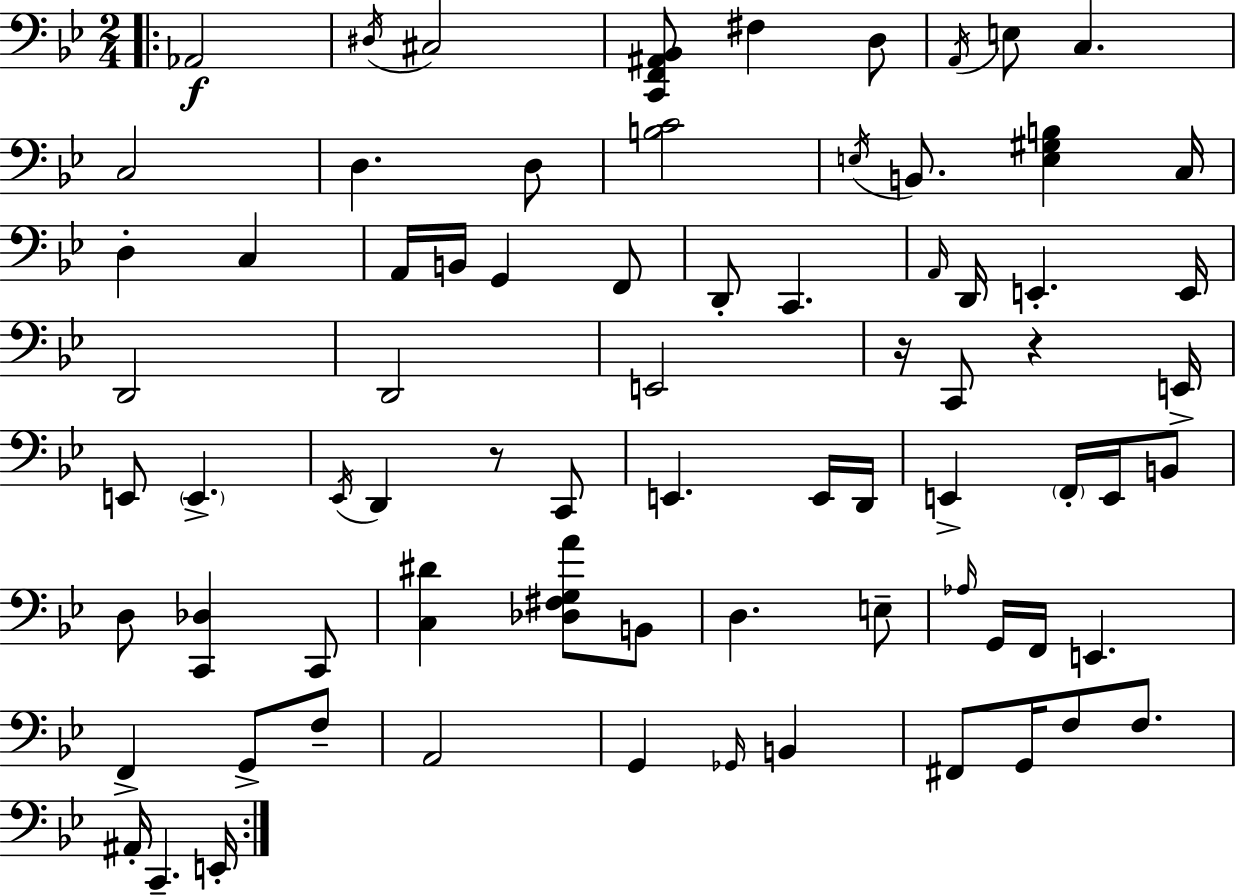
{
  \clef bass
  \numericTimeSignature
  \time 2/4
  \key bes \major
  \repeat volta 2 { \bar ".|:" aes,2\f | \acciaccatura { dis16 } cis2 | <c, f, ais, bes,>8 fis4 d8 | \acciaccatura { a,16 } e8 c4. | \break c2 | d4. d8 | <b c'>2 | \acciaccatura { e16 } b,8. <e gis b>4 c16 | \break d4-. c4 | a,16 b,16 g,4 f,8 | d,8-. c,4. | \grace { a,16 } d,16 e,4.-. e,16 | \break d,2 | d,2 | e,2 | r16 c,8 r4 e,16-> | \break e,8 \parenthesize e,4.-> | \acciaccatura { ees,16 } d,4 r8 c,8 | e,4. e,16 d,16 | e,4-> \parenthesize f,16-. e,16 b,8 | \break d8 <c, des>4 c,8 | <c dis'>4 <des fis g a'>8 b,8 | d4. e8-- | \grace { aes16 } g,16 f,16 e,4. | \break f,4-> g,8-> f8-- | a,2 | g,4 \grace { ges,16 } b,4 | fis,8 g,16 f8 f8. | \break ais,16-. c,4.-- e,16-. | }
}